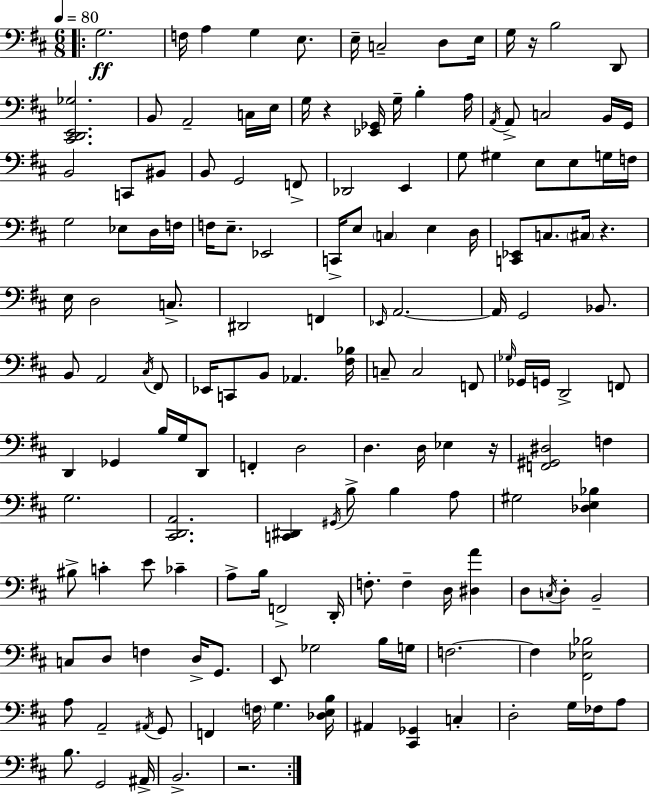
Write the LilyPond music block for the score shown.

{
  \clef bass
  \numericTimeSignature
  \time 6/8
  \key d \major
  \tempo 4 = 80
  \repeat volta 2 { \bar ".|:" g2.\ff | f16 a4 g4 e8. | e16-- c2-- d8 e16 | g16 r16 b2 d,8 | \break <cis, d, e, ges>2. | b,8 a,2-- c16 e16 | g16 r4 <ees, ges,>16 g16-- b4-. a16 | \acciaccatura { a,16 } a,8-> c2 b,16 g,16 | \break b,2 c,8 bis,8 | b,8 g,2 f,8-> | des,2 e,4 | g8 gis4 e8 e8 g16 f16 | \break g2 ees8 d16 f16 | f16 e8.-- ees,2 | c,16-> e8 \parenthesize c4 e4 d16 | <c, ees,>8 c8. \parenthesize cis16 r4. | \break e16 d2 c8.-> | dis,2 f,4 | \grace { ees,16 } a,2.~ | a,16 g,2 bes,8. | \break b,8 a,2 \acciaccatura { cis16 } fis,8 | ees,16 c,8 b,8 aes,4. <fis bes>16 | c8-- c2 f,8 | \grace { ges16 } ges,16 g,16 d,2-> f,8 | \break d,4 ges,4 b16 g16 d,8 | f,4-. d2 | d4. d16 ees4 r16 | <f, gis, dis>2 f4 | \break g2. | <cis, d, a,>2. | <c, dis,>4 \acciaccatura { gis,16 } b8-> b4 a8 | gis2 <des e bes>4 | \break bis8-> c'4-. e'8 ces'4-- | a8-> b16 f,2-> d,16-. | f8.-. f4-- d16 <dis a'>4 | d8 \acciaccatura { c16 } d8-. b,2-- | \break c8 d8 f4 d16-> g,8. | e,8 ges2 b16 g16 | f2.~ | f4 <fis, ees bes>2 | \break a8 a,2-- \acciaccatura { ais,16 } g,8 | f,4 \parenthesize f16 g4. <des e b>16 | ais,4 <cis, ges,>4 c4-. | d2-. g16 fes16 a8 | \break b8. g,2 ais,16-> | b,2.-> | r2. | }
}